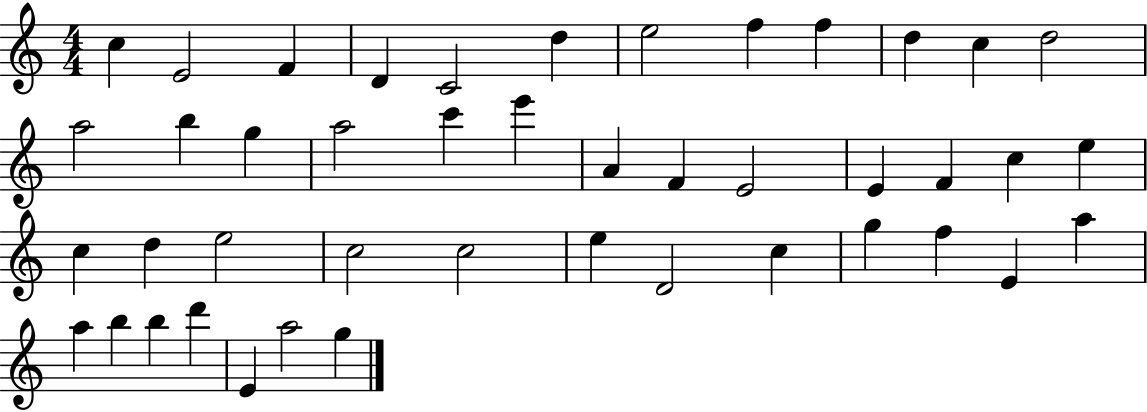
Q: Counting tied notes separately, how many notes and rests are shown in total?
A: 44